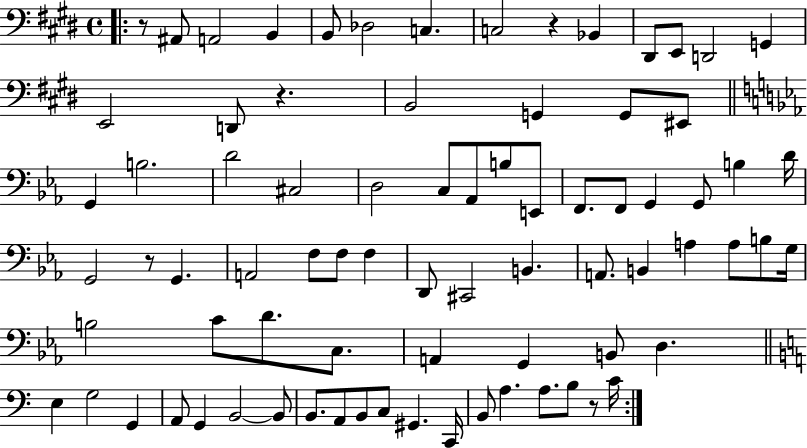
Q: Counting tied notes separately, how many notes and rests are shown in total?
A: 79